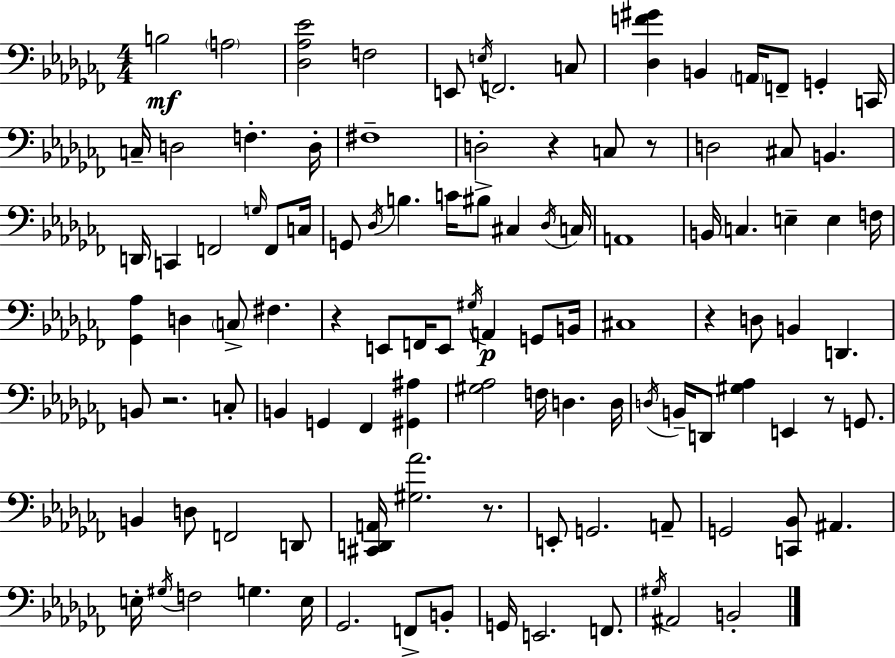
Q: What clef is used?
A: bass